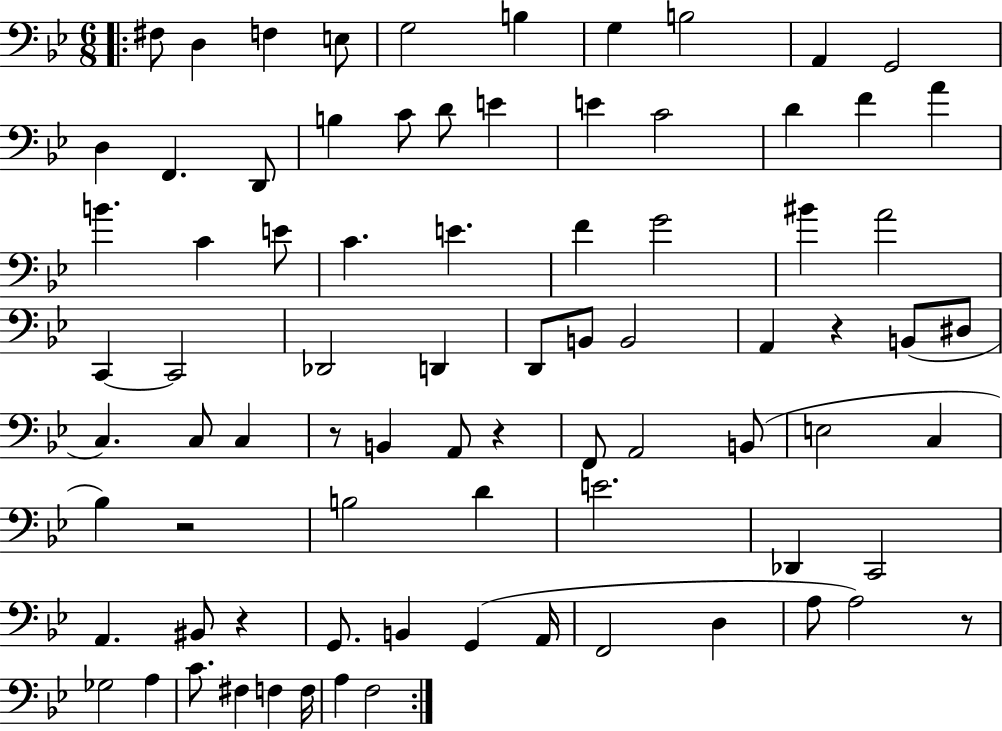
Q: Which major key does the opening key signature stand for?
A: Bb major